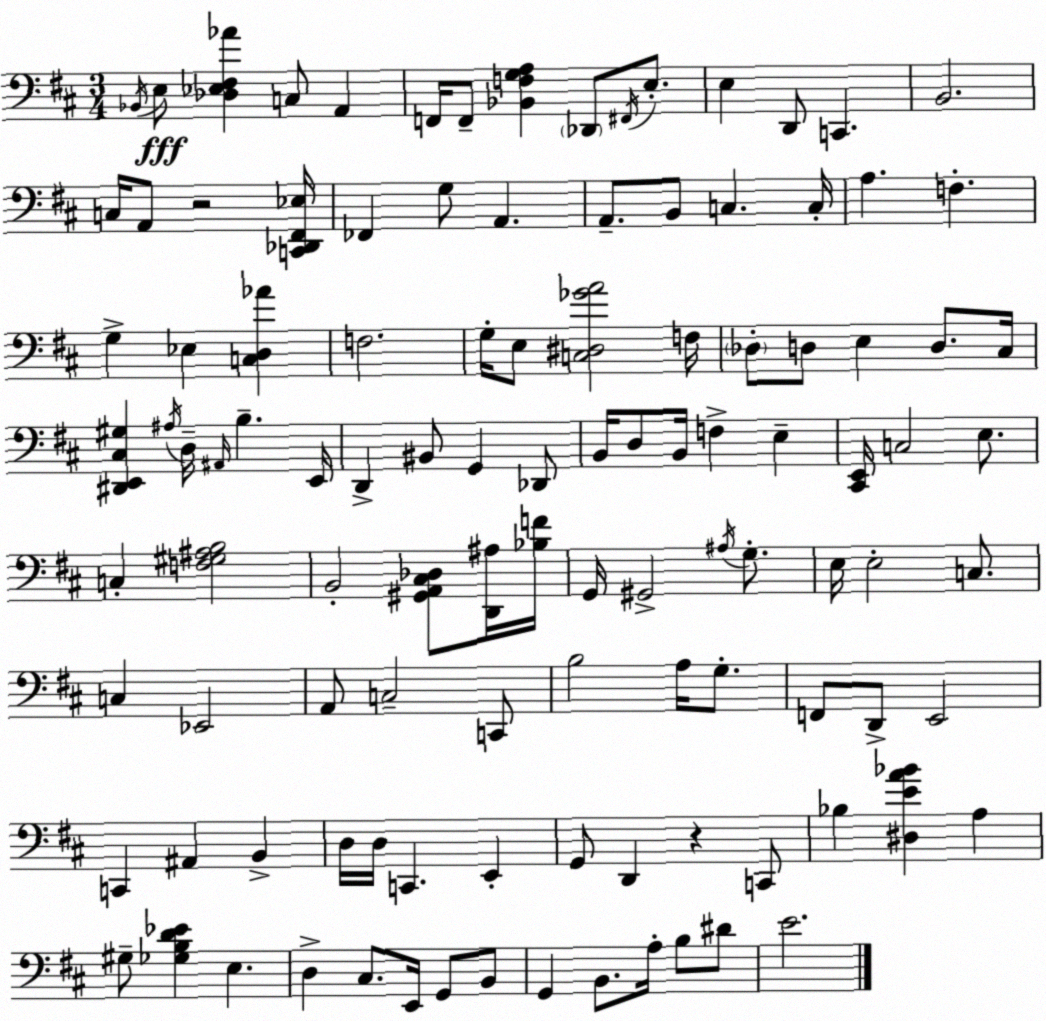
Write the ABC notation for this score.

X:1
T:
M:3/4
L:1/8
K:D clef=bass
{/_B,,/2} !fff!E, [_D,_E,F,_A]2 =C, =A,,2 | =F,,/2 !tenuto!=F,, [_B,,=F,G,A,]2 _D,, {/^F,,/2} .E,3/2 | E,2 D,, =C,,3 | B,,6 |
=C,/2 A,, z4 [=C,,_D,,F,,_E,]/2 | _F,,2 G, A,,3 | !tenuto!A,,3/2 B,, =C,3 .=C,/2 | A,3 .=F,3 |
!accent!G,2 _E,2 [=C,D,_A]2 | =F,6 | .G,/2 E, [=C,^D,_GA]4 =F,/2 | ._D, =D, E,2 =D,3/2 C,/2 |
[^D,,E,,C,^G,]2 {/^A,/2} !tenuto!=D,/2 {^A,,/2} !tenuto!B,3 E,,/2 | !accent!D,,2 ^B,, G,,2 _D,, | B,,/2 D, B,,/2 !accent!=F,2 !tenuto!E,2 | [C,,E,,]/2 =C,4 E,3/2 |
.=C,2 [=F,^G,^A,B,]4 | .B,,4 [^G,,A,,C,_D,] [=D,,^A,]/2 [_B,=F]/2 | G,,/2 !accent!^G,,4 {/^A,/2} .=G,3/2 | E,/2 .E,4 =C,3/2 |
=C,2 _E,,4 | A,, !tenuto!=C,4 =C,, | B,4 A,/2 .G,3/2 | =F,, !accent!D,, E,,4 |
=C,,2 ^A,,2 !accent!B,,2 | D,/2 D,/2 =C,,3 .E,,2 | G,, D,,2 z2 =C,, | _B,2 [^D,EA_B]2 A,2 |
!tenuto!^G, [_G,B,D_E]2 =E,3 | !accent!D,2 C,3/2 E,,/2 G,, B,, | G,,2 B,,3/2 .A,/2 B, ^D | E6 |]